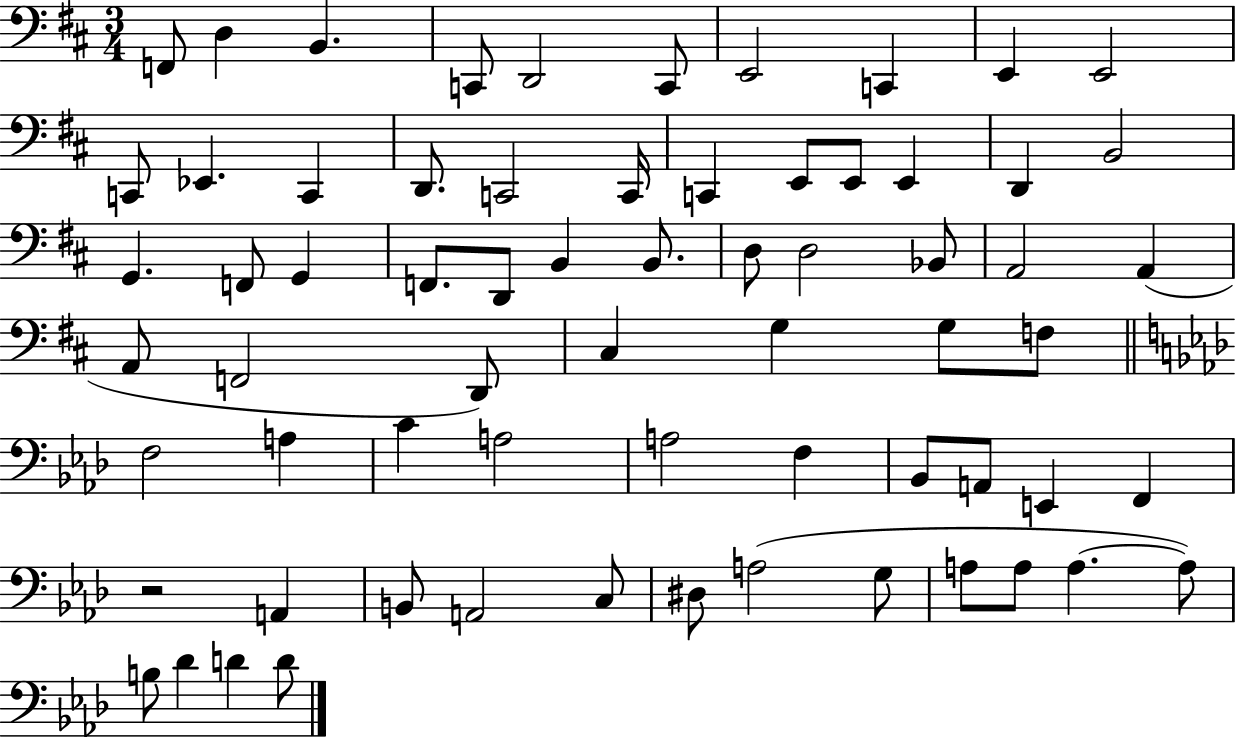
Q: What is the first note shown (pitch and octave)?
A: F2